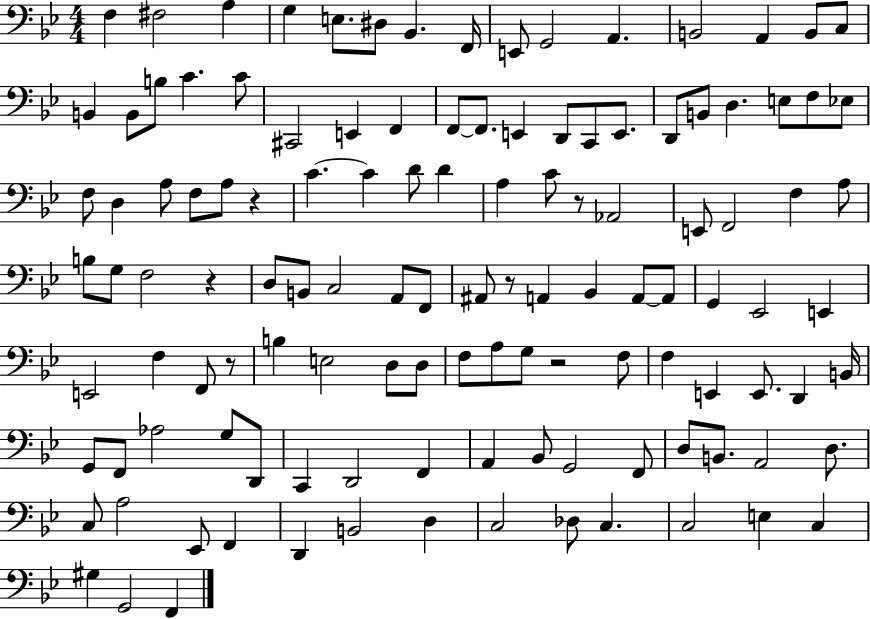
F3/q F#3/h A3/q G3/q E3/e. D#3/e Bb2/q. F2/s E2/e G2/h A2/q. B2/h A2/q B2/e C3/e B2/q B2/e B3/e C4/q. C4/e C#2/h E2/q F2/q F2/e F2/e. E2/q D2/e C2/e E2/e. D2/e B2/e D3/q. E3/e F3/e Eb3/e F3/e D3/q A3/e F3/e A3/e R/q C4/q. C4/q D4/e D4/q A3/q C4/e R/e Ab2/h E2/e F2/h F3/q A3/e B3/e G3/e F3/h R/q D3/e B2/e C3/h A2/e F2/e A#2/e R/e A2/q Bb2/q A2/e A2/e G2/q Eb2/h E2/q E2/h F3/q F2/e R/e B3/q E3/h D3/e D3/e F3/e A3/e G3/e R/h F3/e F3/q E2/q E2/e. D2/q B2/s G2/e F2/e Ab3/h G3/e D2/e C2/q D2/h F2/q A2/q Bb2/e G2/h F2/e D3/e B2/e. A2/h D3/e. C3/e A3/h Eb2/e F2/q D2/q B2/h D3/q C3/h Db3/e C3/q. C3/h E3/q C3/q G#3/q G2/h F2/q